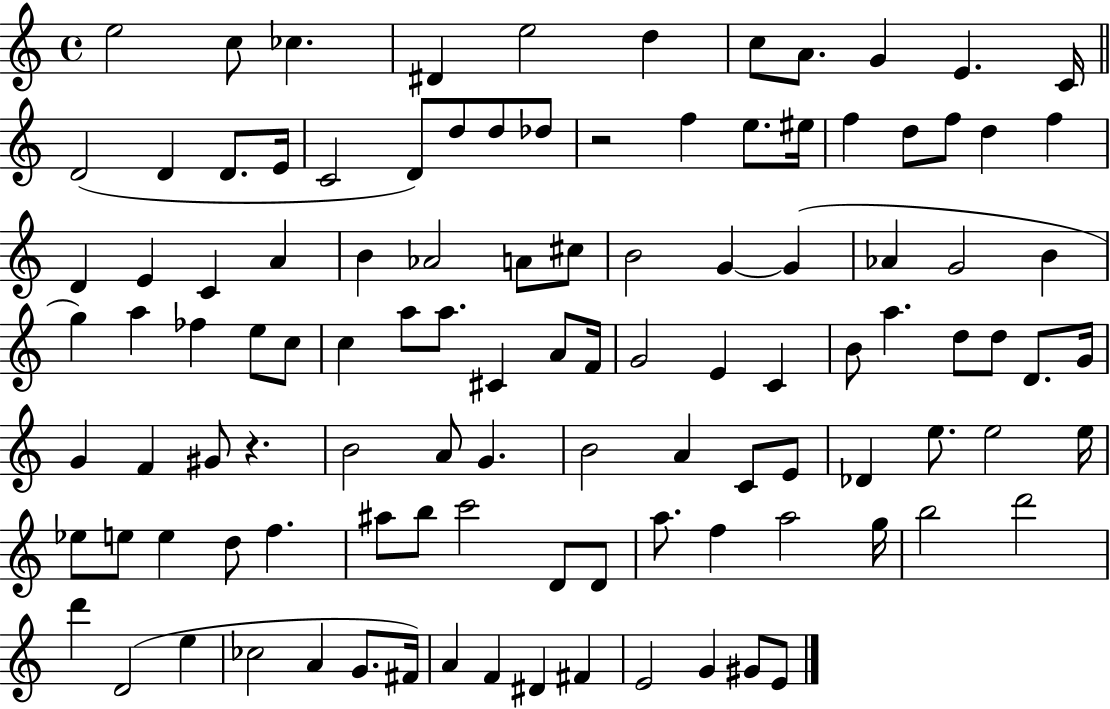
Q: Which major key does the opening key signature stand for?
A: C major